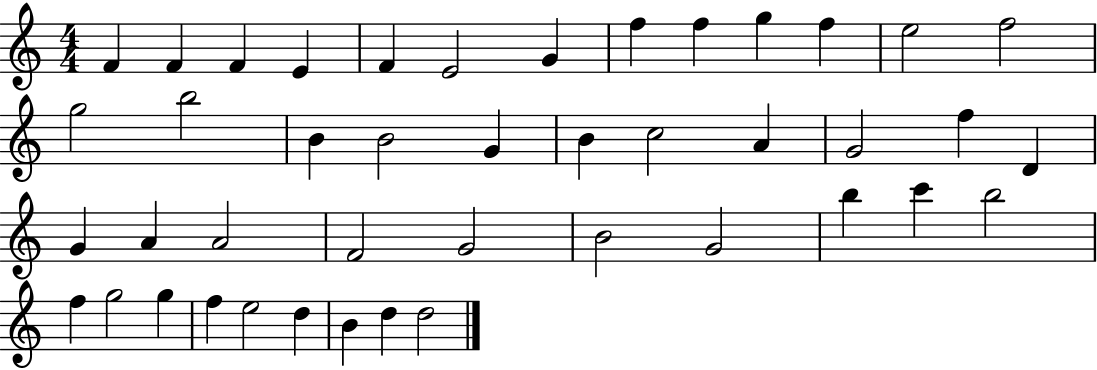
{
  \clef treble
  \numericTimeSignature
  \time 4/4
  \key c \major
  f'4 f'4 f'4 e'4 | f'4 e'2 g'4 | f''4 f''4 g''4 f''4 | e''2 f''2 | \break g''2 b''2 | b'4 b'2 g'4 | b'4 c''2 a'4 | g'2 f''4 d'4 | \break g'4 a'4 a'2 | f'2 g'2 | b'2 g'2 | b''4 c'''4 b''2 | \break f''4 g''2 g''4 | f''4 e''2 d''4 | b'4 d''4 d''2 | \bar "|."
}